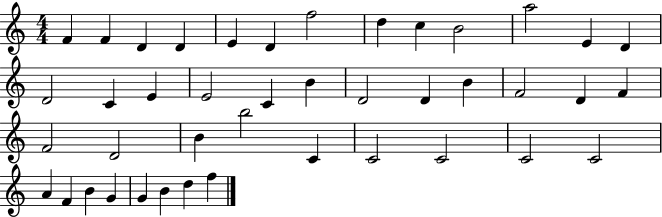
X:1
T:
M:4/4
L:1/8
K:C
F2 F2 D2 D2 | E2 D2 f4 | d2 c2 B4 | a4 E2 D2 |
D4 C2 E2 | E4 C2 B2 | D4 D2 B2 | F4 D2 F2 |
F4 D4 | B2 b4 C2 | C4 C4 | C4 C4 |
A2 F2 B2 G2 | G2 B2 d2 f2 |]